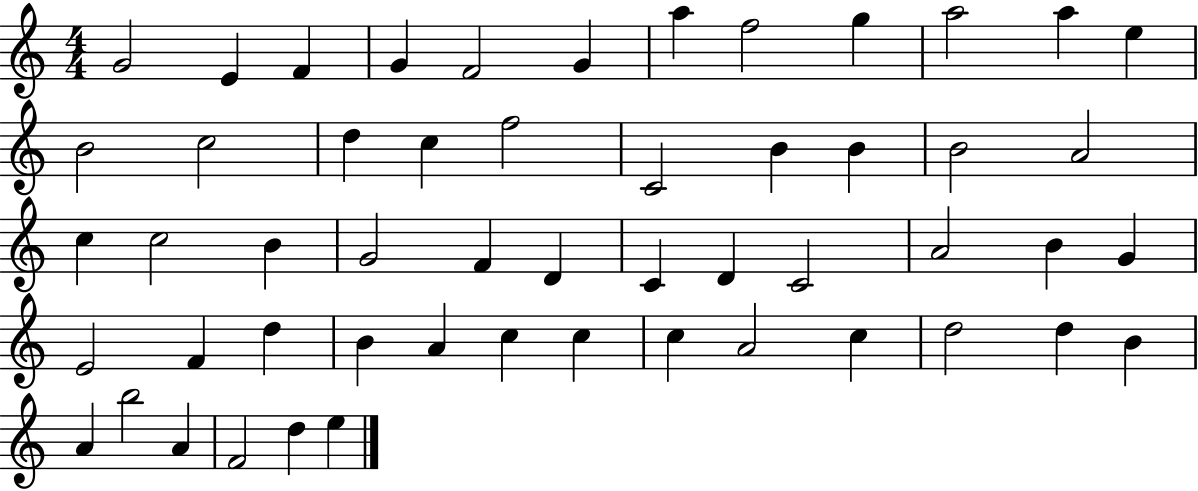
X:1
T:
M:4/4
L:1/8
K:C
G4 E2 F2 | G2 F4 G2 | a2 f4 g2 | a4 a2 e2 |
B4 c4 | d2 c2 f4 | C4 B2 B2 | B4 A4 |
c2 c4 B2 | G4 F2 D2 | C2 D2 C4 | A4 B2 G2 |
E4 F2 d2 | B2 A2 c2 c2 | c2 A4 c2 | d4 d2 B2 |
A2 b4 A2 | F4 d2 e2 |]